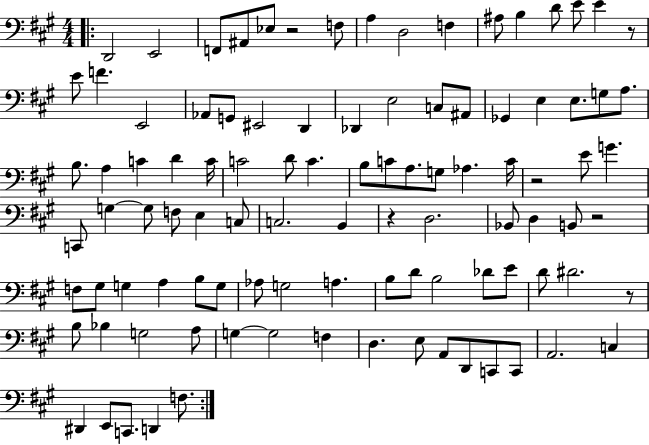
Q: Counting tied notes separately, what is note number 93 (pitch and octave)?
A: D2